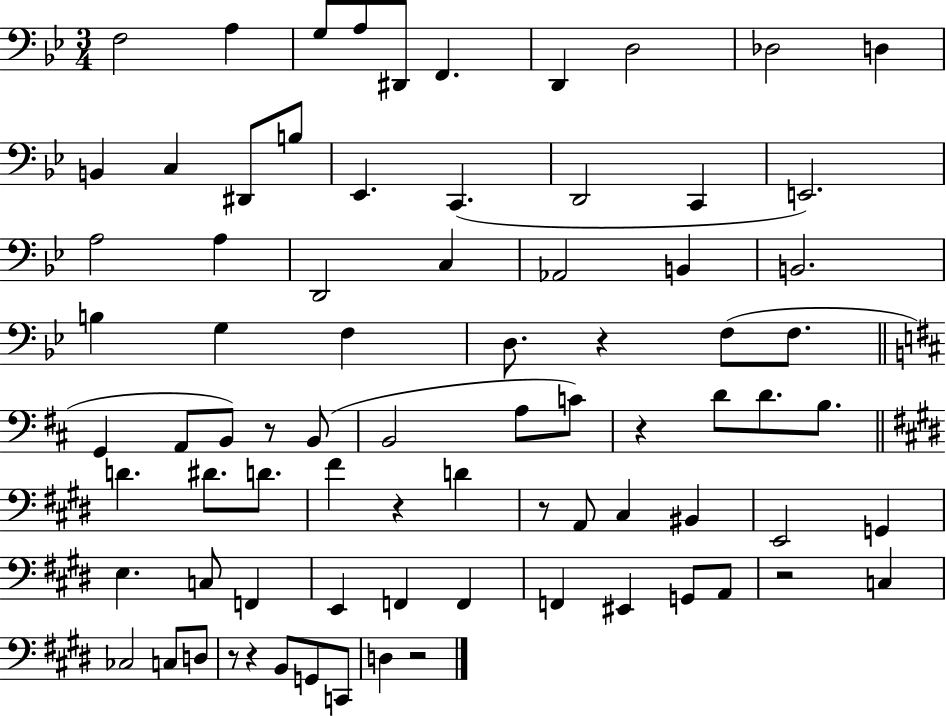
F3/h A3/q G3/e A3/e D#2/e F2/q. D2/q D3/h Db3/h D3/q B2/q C3/q D#2/e B3/e Eb2/q. C2/q. D2/h C2/q E2/h. A3/h A3/q D2/h C3/q Ab2/h B2/q B2/h. B3/q G3/q F3/q D3/e. R/q F3/e F3/e. G2/q A2/e B2/e R/e B2/e B2/h A3/e C4/e R/q D4/e D4/e. B3/e. D4/q. D#4/e. D4/e. F#4/q R/q D4/q R/e A2/e C#3/q B#2/q E2/h G2/q E3/q. C3/e F2/q E2/q F2/q F2/q F2/q E#2/q G2/e A2/e R/h C3/q Cb3/h C3/e D3/e R/e R/q B2/e G2/e C2/e D3/q R/h